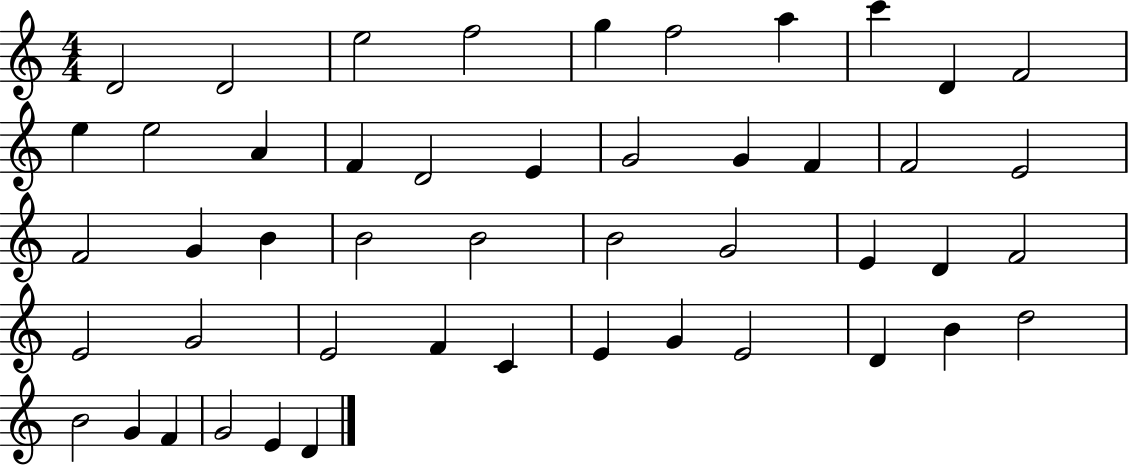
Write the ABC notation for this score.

X:1
T:
M:4/4
L:1/8
K:C
D4 D4 | e4 f4 | g2 f4 a2 | c'2 D2 F4 |
e2 e4 A2 | F2 D4 E2 | G4 G2 F2 | F4 E4 |
F4 G2 B2 | B4 B4 | B4 G4 | E2 D2 F4 |
E4 G4 | E4 F2 C2 | E2 G2 E4 | D2 B2 d4 |
B4 G2 F2 | G4 E2 D2 |]